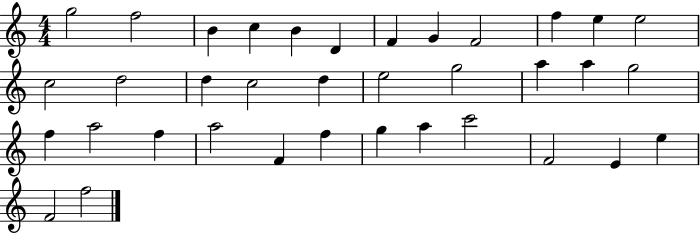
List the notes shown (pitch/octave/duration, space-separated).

G5/h F5/h B4/q C5/q B4/q D4/q F4/q G4/q F4/h F5/q E5/q E5/h C5/h D5/h D5/q C5/h D5/q E5/h G5/h A5/q A5/q G5/h F5/q A5/h F5/q A5/h F4/q F5/q G5/q A5/q C6/h F4/h E4/q E5/q F4/h F5/h